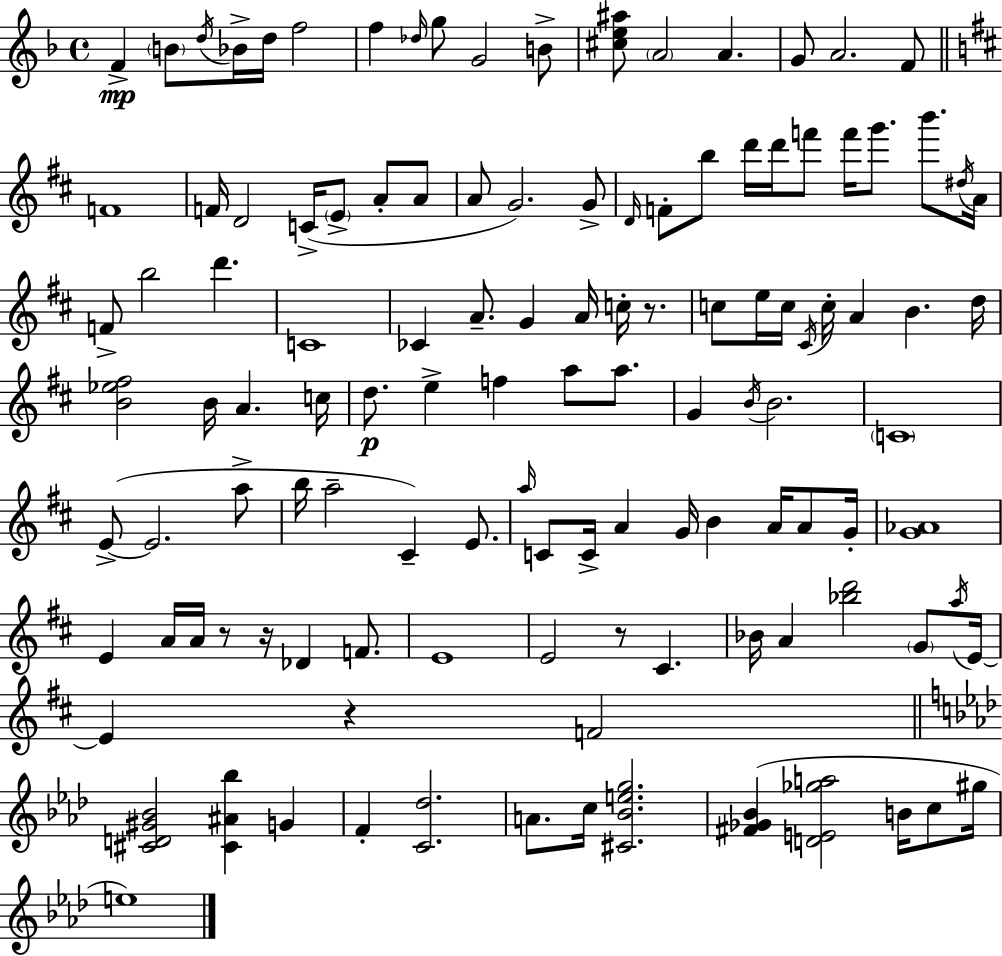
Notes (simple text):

F4/q B4/e {D5/s} Bb4/s D5/s F5/h F5/q {Db5/s} G5/e G4/h B4/e [C#5,E5,A#5]/e A4/h A4/q. G4/e A4/h. F4/e F4/w F4/s D4/h C4/s E4/e A4/e A4/e A4/e G4/h. G4/e {D4/s} F4/e B5/e D6/s D6/s F6/e F6/s G6/e. B6/e. {D#5/s} A4/s F4/e B5/h D6/q. C4/w Cb4/q A4/e. G4/q A4/s C5/s R/e. C5/e E5/s C5/s {C#4/s} C5/s A4/q B4/q. D5/s [B4,Eb5,F#5]/h B4/s A4/q. C5/s D5/e. E5/q F5/q A5/e A5/e. G4/q {B4/s} B4/h. C4/w E4/e E4/h. A5/e B5/s A5/h C#4/q E4/e. {A5/s} C4/e C4/s A4/q G4/s B4/q A4/s A4/e G4/s [G4,Ab4]/w E4/q A4/s A4/s R/e R/s Db4/q F4/e. E4/w E4/h R/e C#4/q. Bb4/s A4/q [Bb5,D6]/h G4/e {A5/s} E4/s E4/q R/q F4/h [C#4,D4,G#4,Bb4]/h [C#4,A#4,Bb5]/q G4/q F4/q [C4,Db5]/h. A4/e. C5/s [C#4,Bb4,E5,G5]/h. [F#4,Gb4,Bb4]/q [D4,E4,Gb5,A5]/h B4/s C5/e G#5/s E5/w